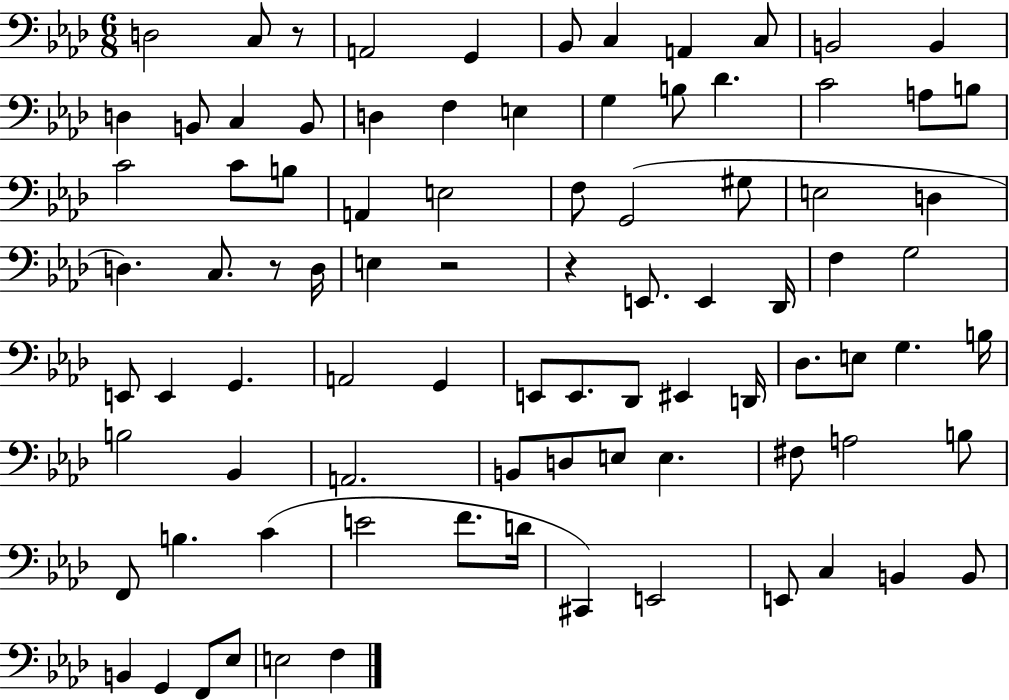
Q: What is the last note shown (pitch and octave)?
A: F3